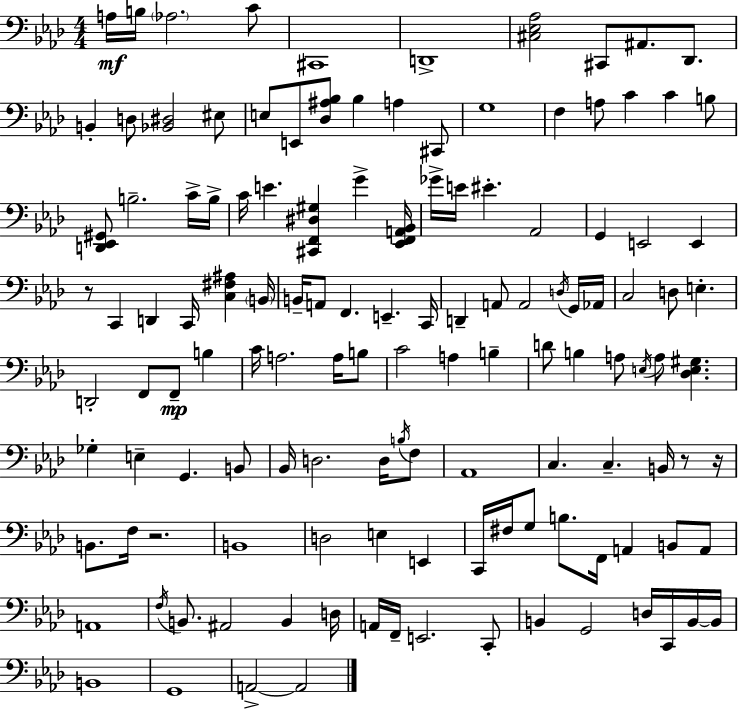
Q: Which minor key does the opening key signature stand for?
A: F minor